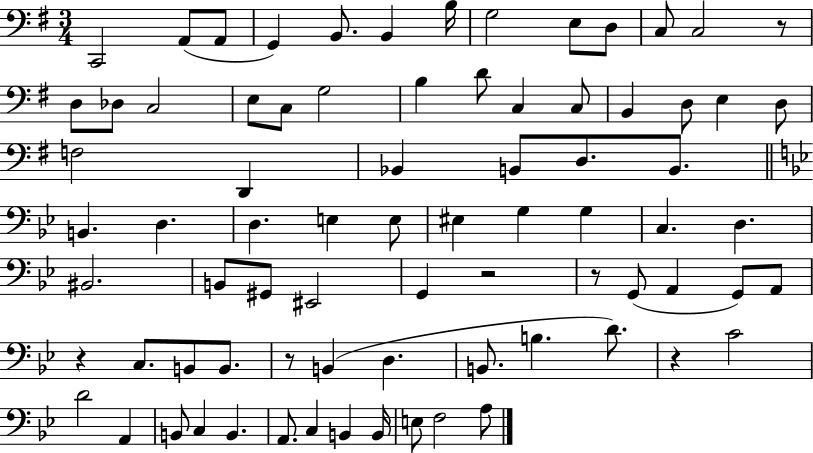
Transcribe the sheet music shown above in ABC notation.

X:1
T:
M:3/4
L:1/8
K:G clef=bass
C,,4 (A,, A,, | G,,2) B,,3/2 B,,2 B,/2 | G,4 E, D, | C, C,4 z |
D, _D, C,4 | E, C, G,4 | B,2 D C,2 C, | B,,2 D, E,2 D, |
=F,4 D,,2 | _B,,2 =B,, D,3/2 =B,,3/2 ||
K:Gm clef=bass
=B,,3 D,3 | D,3 =E,2 =E, | ^E,2 G,2 G,2 | C,3 D,3 |
^B,,6 | =B,, ^G,, ^E,,4 | G,,2 z4 | z (G,, A,,2 G,,) A,, |
z2 C,3/2 =B,, =B,,3/2 | z (=B,,2 D,3 | =B,,3/2 =B,3 D3/2) | z2 C4 |
D4 A,,2 | =B,, C,2 =B,,3 | A,,3/2 C,2 =B,,2 =B,,/2 | =E, F,4 A, |]